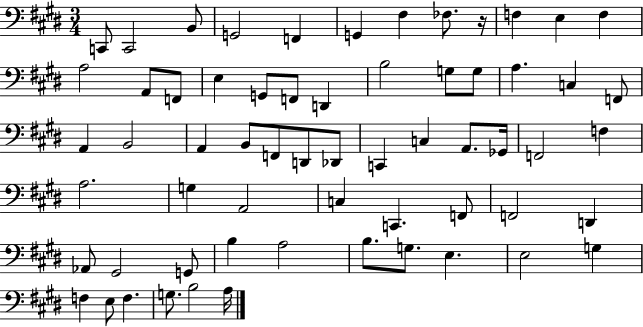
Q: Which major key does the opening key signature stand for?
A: E major